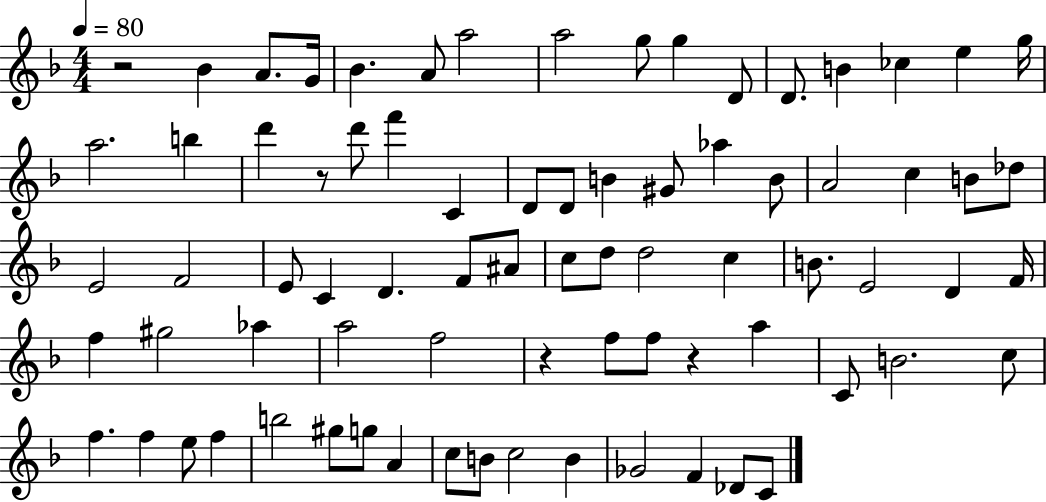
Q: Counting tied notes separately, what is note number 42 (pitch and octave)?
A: C5